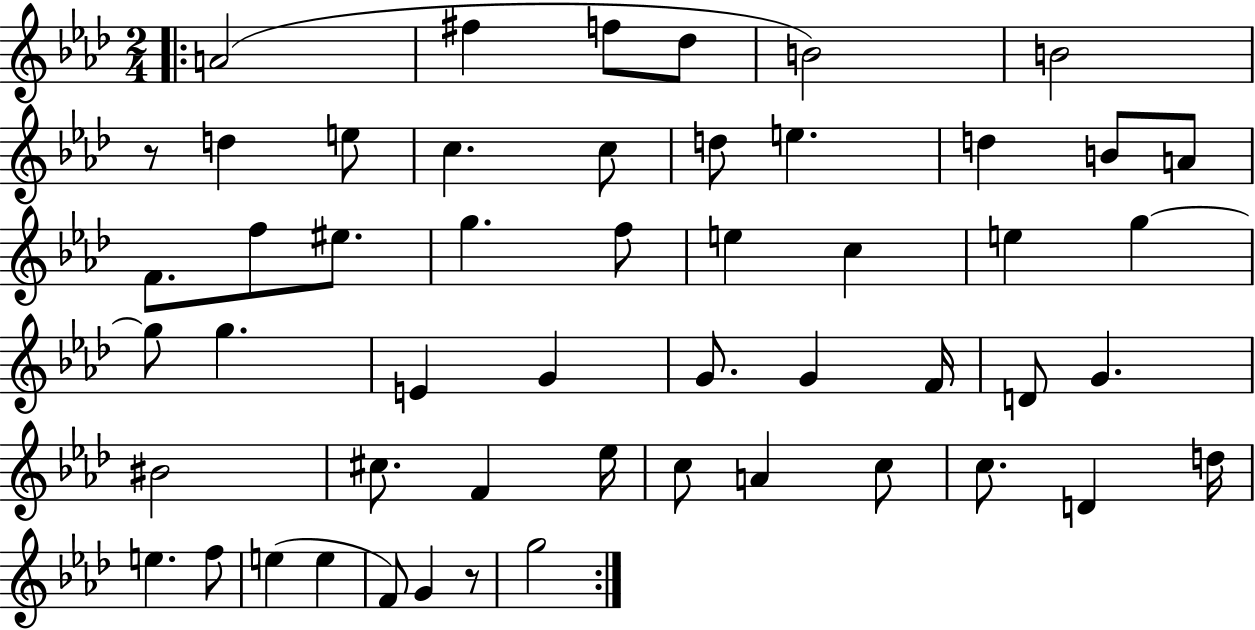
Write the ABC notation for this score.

X:1
T:
M:2/4
L:1/8
K:Ab
|: (=A4 | ^f2 =f d | =B4) | =B4 |
z =d2 =e | c3 c | =d =e3 | =d2 =B =A |
F3/2 f ^e3/2 | g3 f | =e2 c2 | =e2 g2- |
g g3 | =E2 G2 | G3/2 G2 F/2 | =D G3 |
^B4 | ^c3/2 F2 e/2 | c =A2 c | c3/2 =D2 =d/2 |
=e3 f | (=e2 =e2 | F) G2 z | g4 :|